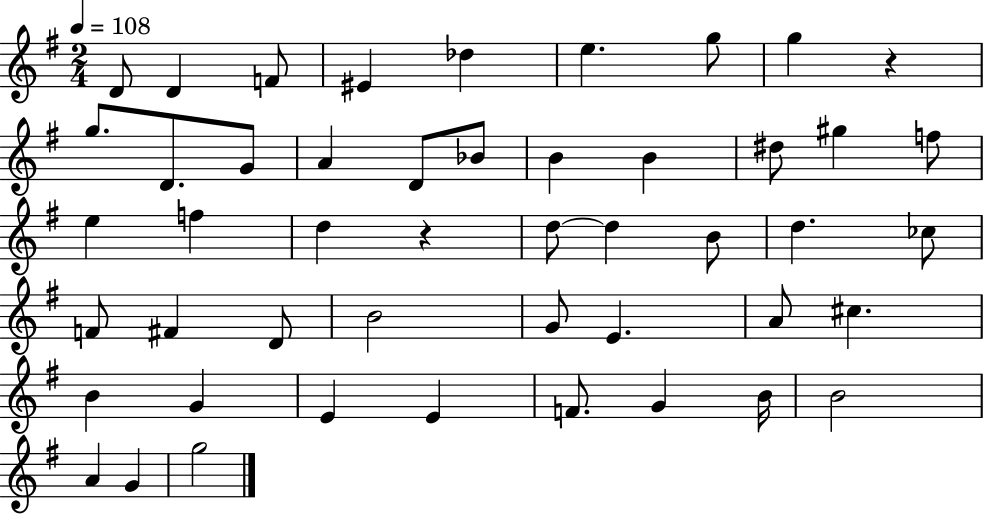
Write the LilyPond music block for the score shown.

{
  \clef treble
  \numericTimeSignature
  \time 2/4
  \key g \major
  \tempo 4 = 108
  d'8 d'4 f'8 | eis'4 des''4 | e''4. g''8 | g''4 r4 | \break g''8. d'8. g'8 | a'4 d'8 bes'8 | b'4 b'4 | dis''8 gis''4 f''8 | \break e''4 f''4 | d''4 r4 | d''8~ d''4 b'8 | d''4. ces''8 | \break f'8 fis'4 d'8 | b'2 | g'8 e'4. | a'8 cis''4. | \break b'4 g'4 | e'4 e'4 | f'8. g'4 b'16 | b'2 | \break a'4 g'4 | g''2 | \bar "|."
}